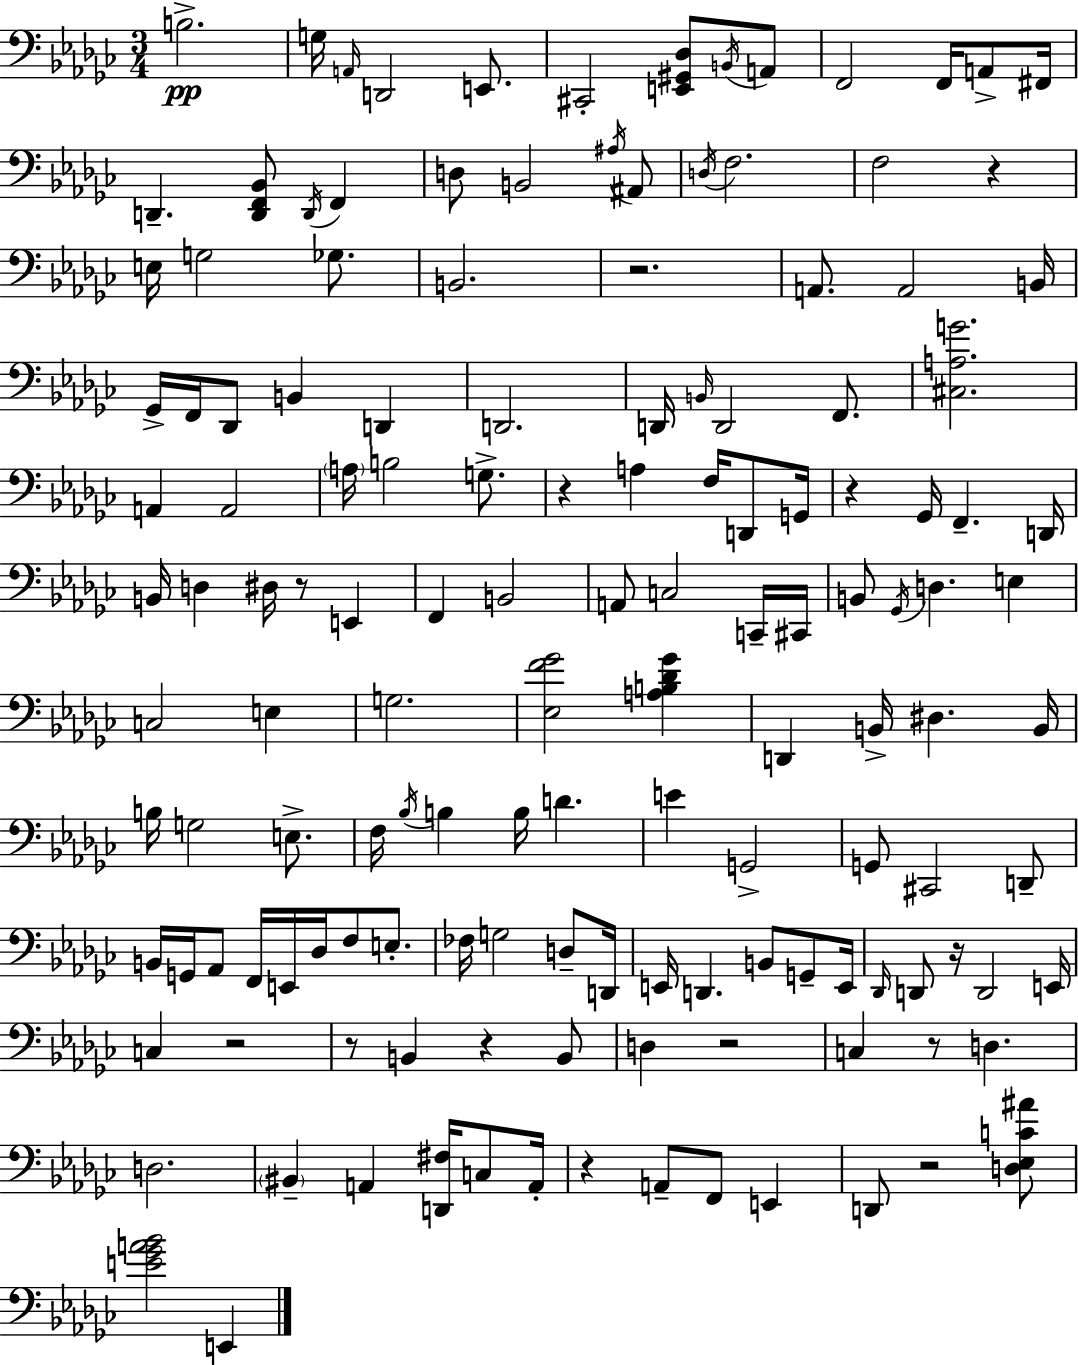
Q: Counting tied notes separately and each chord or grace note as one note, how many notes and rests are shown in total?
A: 143